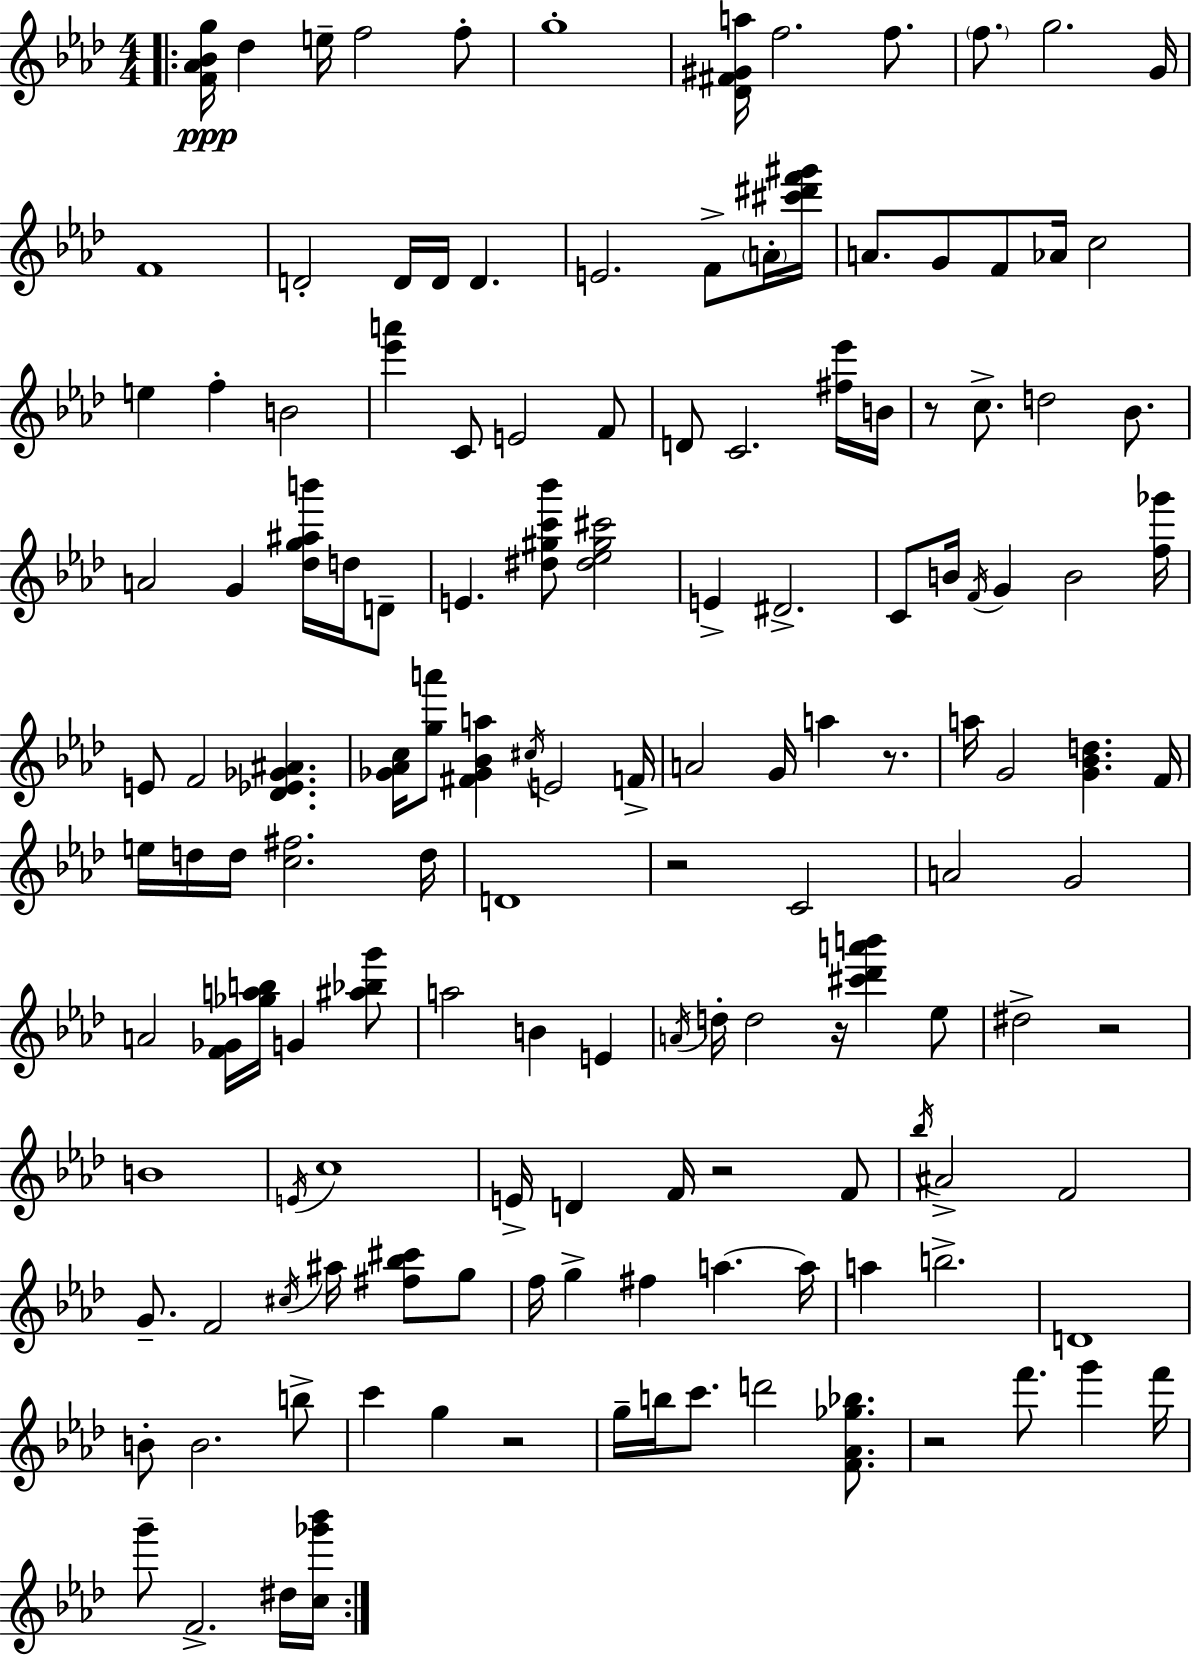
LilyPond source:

{
  \clef treble
  \numericTimeSignature
  \time 4/4
  \key aes \major
  \repeat volta 2 { \bar ".|:" <f' aes' bes' g''>16\ppp des''4 e''16-- f''2 f''8-. | g''1-. | <des' fis' gis' a''>16 f''2. f''8. | \parenthesize f''8. g''2. g'16 | \break f'1 | d'2-. d'16 d'16 d'4. | e'2. f'8-> \parenthesize a'16-. <cis''' dis''' f''' gis'''>16 | a'8. g'8 f'8 aes'16 c''2 | \break e''4 f''4-. b'2 | <ees''' a'''>4 c'8 e'2 f'8 | d'8 c'2. <fis'' ees'''>16 b'16 | r8 c''8.-> d''2 bes'8. | \break a'2 g'4 <des'' g'' ais'' b'''>16 d''16 d'8-- | e'4. <dis'' gis'' c''' bes'''>8 <dis'' ees'' gis'' cis'''>2 | e'4-> dis'2.-> | c'8 b'16 \acciaccatura { f'16 } g'4 b'2 <f'' ges'''>16 | \break e'8 f'2 <des' ees' ges' ais'>4. | <ges' aes' c''>16 <g'' a'''>8 <fis' ges' bes' a''>4 \acciaccatura { cis''16 } e'2 f'16-> | a'2 g'16 a''4 r8. | a''16 g'2 <g' bes' d''>4. f'16 | \break e''16 d''16 d''16 <c'' fis''>2. d''16 | d'1 | r2 c'2 | a'2 g'2 | \break a'2 <f' ges'>16 <ges'' a'' b''>16 g'4 <ais'' bes'' g'''>8 | a''2 b'4 e'4 | \acciaccatura { a'16 } d''16-. d''2 r16 <cis''' des''' a''' b'''>4 ees''8 | dis''2-> r2 | \break b'1 | \acciaccatura { e'16 } c''1 | e'16-> d'4 f'16 r2 f'8 | \acciaccatura { bes''16 } ais'2-> f'2 | \break g'8.-- f'2 \acciaccatura { cis''16 } ais''16 <fis'' bes'' cis'''>8 g''8 | f''16 g''4-> fis''4 a''4.~ a''16 | a''4 b''2.-> | d'1 | \break b'8-. b'2. b''8-> | c'''4 g''4 r2 | g''16-- b''16 c'''8. d'''2 <f' aes' ges'' bes''>8. | r2 f'''8. g'''4 f'''16 | \break g'''8-- f'2.-> dis''16 <c'' ges''' bes'''>16 | }
}